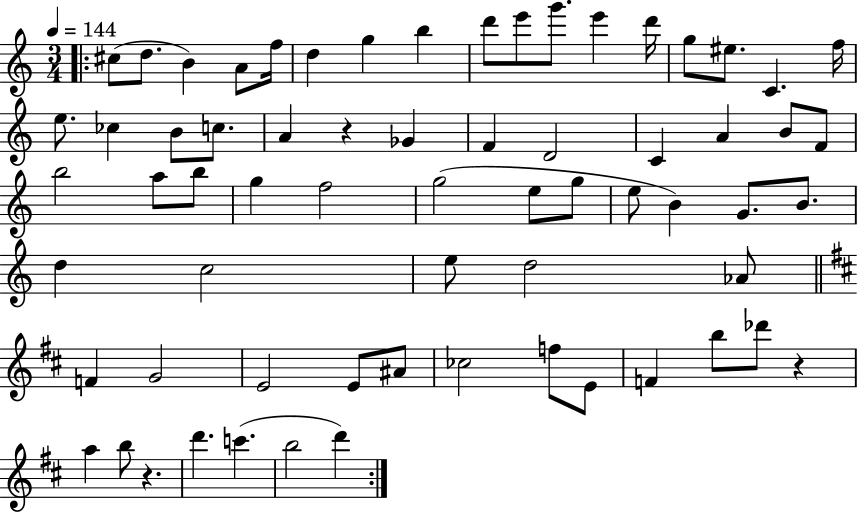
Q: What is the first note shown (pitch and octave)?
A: C#5